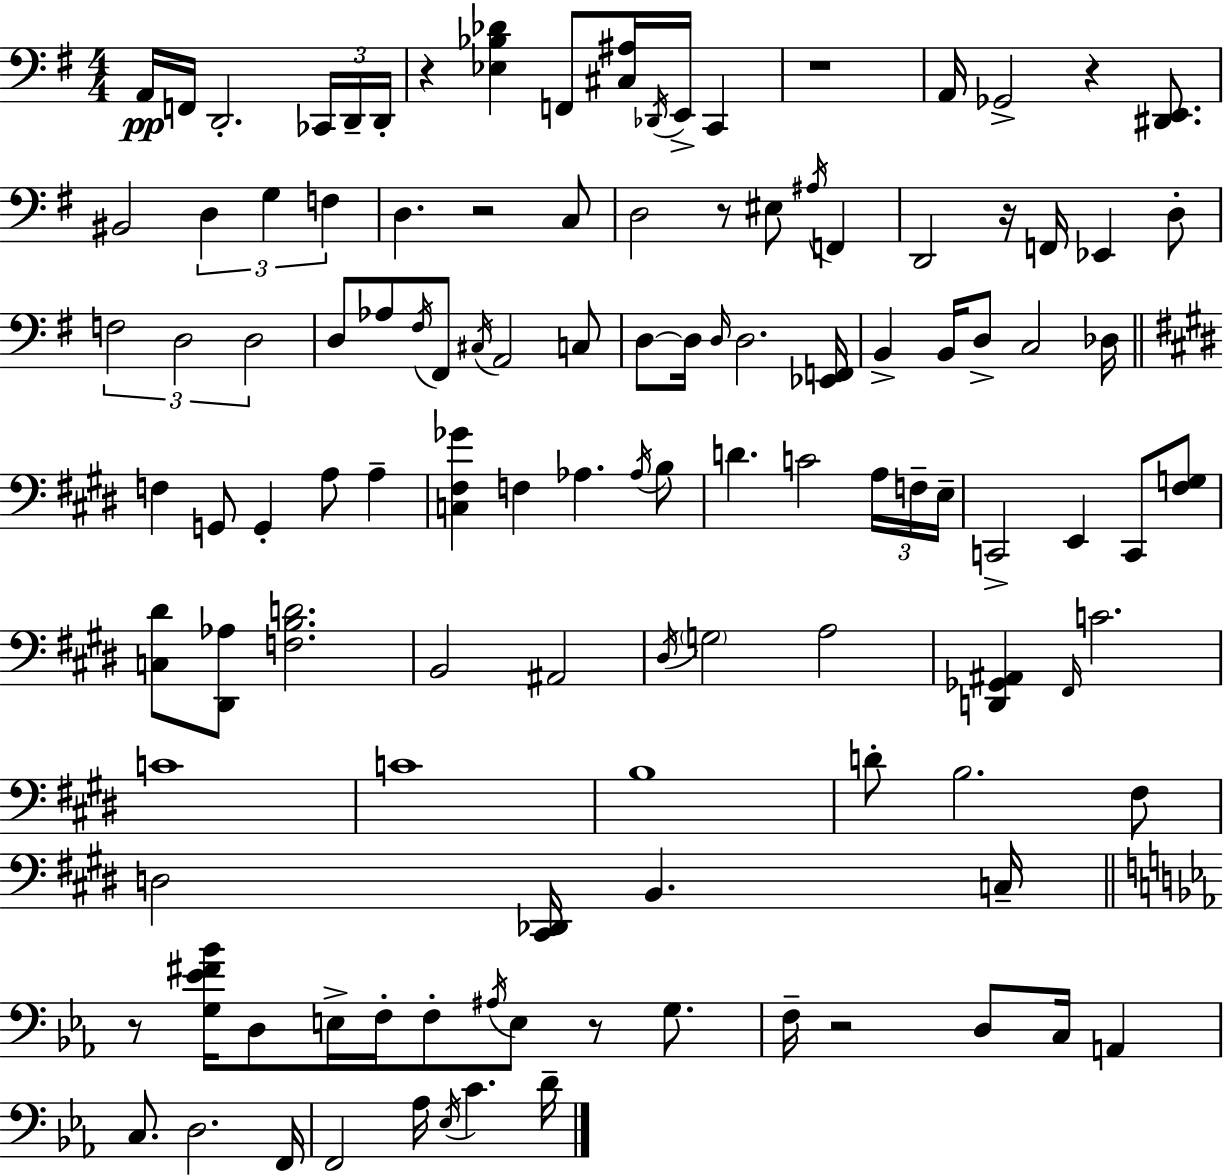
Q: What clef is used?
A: bass